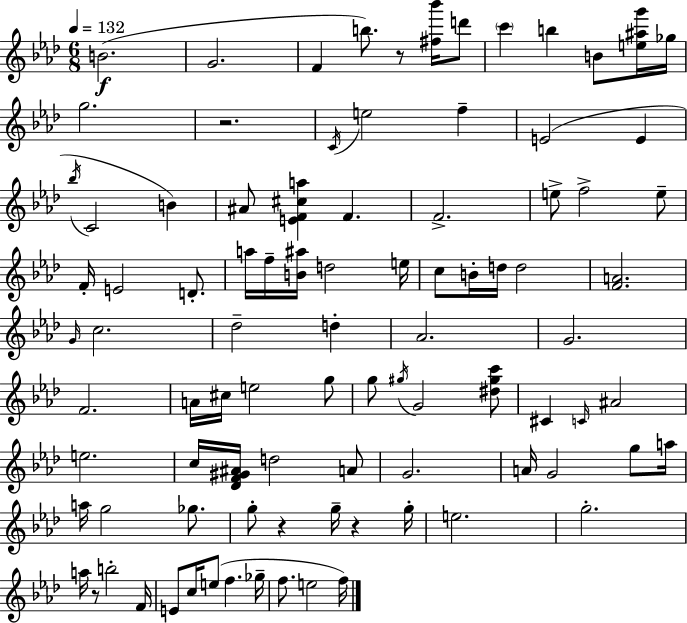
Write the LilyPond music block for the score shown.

{
  \clef treble
  \numericTimeSignature
  \time 6/8
  \key aes \major
  \tempo 4 = 132
  b'2.(\f | g'2. | f'4 b''8.) r8 <fis'' bes'''>16 d'''8 | \parenthesize c'''4 b''4 b'8 <e'' ais'' g'''>16 ges''16 | \break g''2. | r2. | \acciaccatura { c'16 } e''2 f''4-- | e'2( e'4 | \break \acciaccatura { bes''16 } c'2 b'4) | ais'8 <e' f' cis'' a''>4 f'4. | f'2.-> | e''8-> f''2-> e''8-- | \break f'16-. e'2 d'8.-. | a''16 f''16-- <b' ais''>16 d''2 e''16 | c''8 b'16-. d''16 d''2 | <f' a'>2. | \break \grace { g'16 } c''2. | des''2-- d''4-. | aes'2. | g'2. | \break f'2. | a'16 cis''16 e''2 g''8 | g''8 \acciaccatura { gis''16 } g'2 <dis'' gis'' c'''>8 | cis'4 \grace { c'16 } ais'2 | \break e''2. | c''16 <des' f' gis' ais'>16 d''2 a'8 | g'2. | a'16 g'2 g''8 a''16 | \break a''16 g''2 ges''8. | g''8-. r4 g''16-- r4 g''16-. | e''2. | g''2.-. | \break a''16 r8 b''2-. f'16 | e'8 c''16 e''8( f''4. ges''16-- | f''8. e''2 f''16) | \bar "|."
}